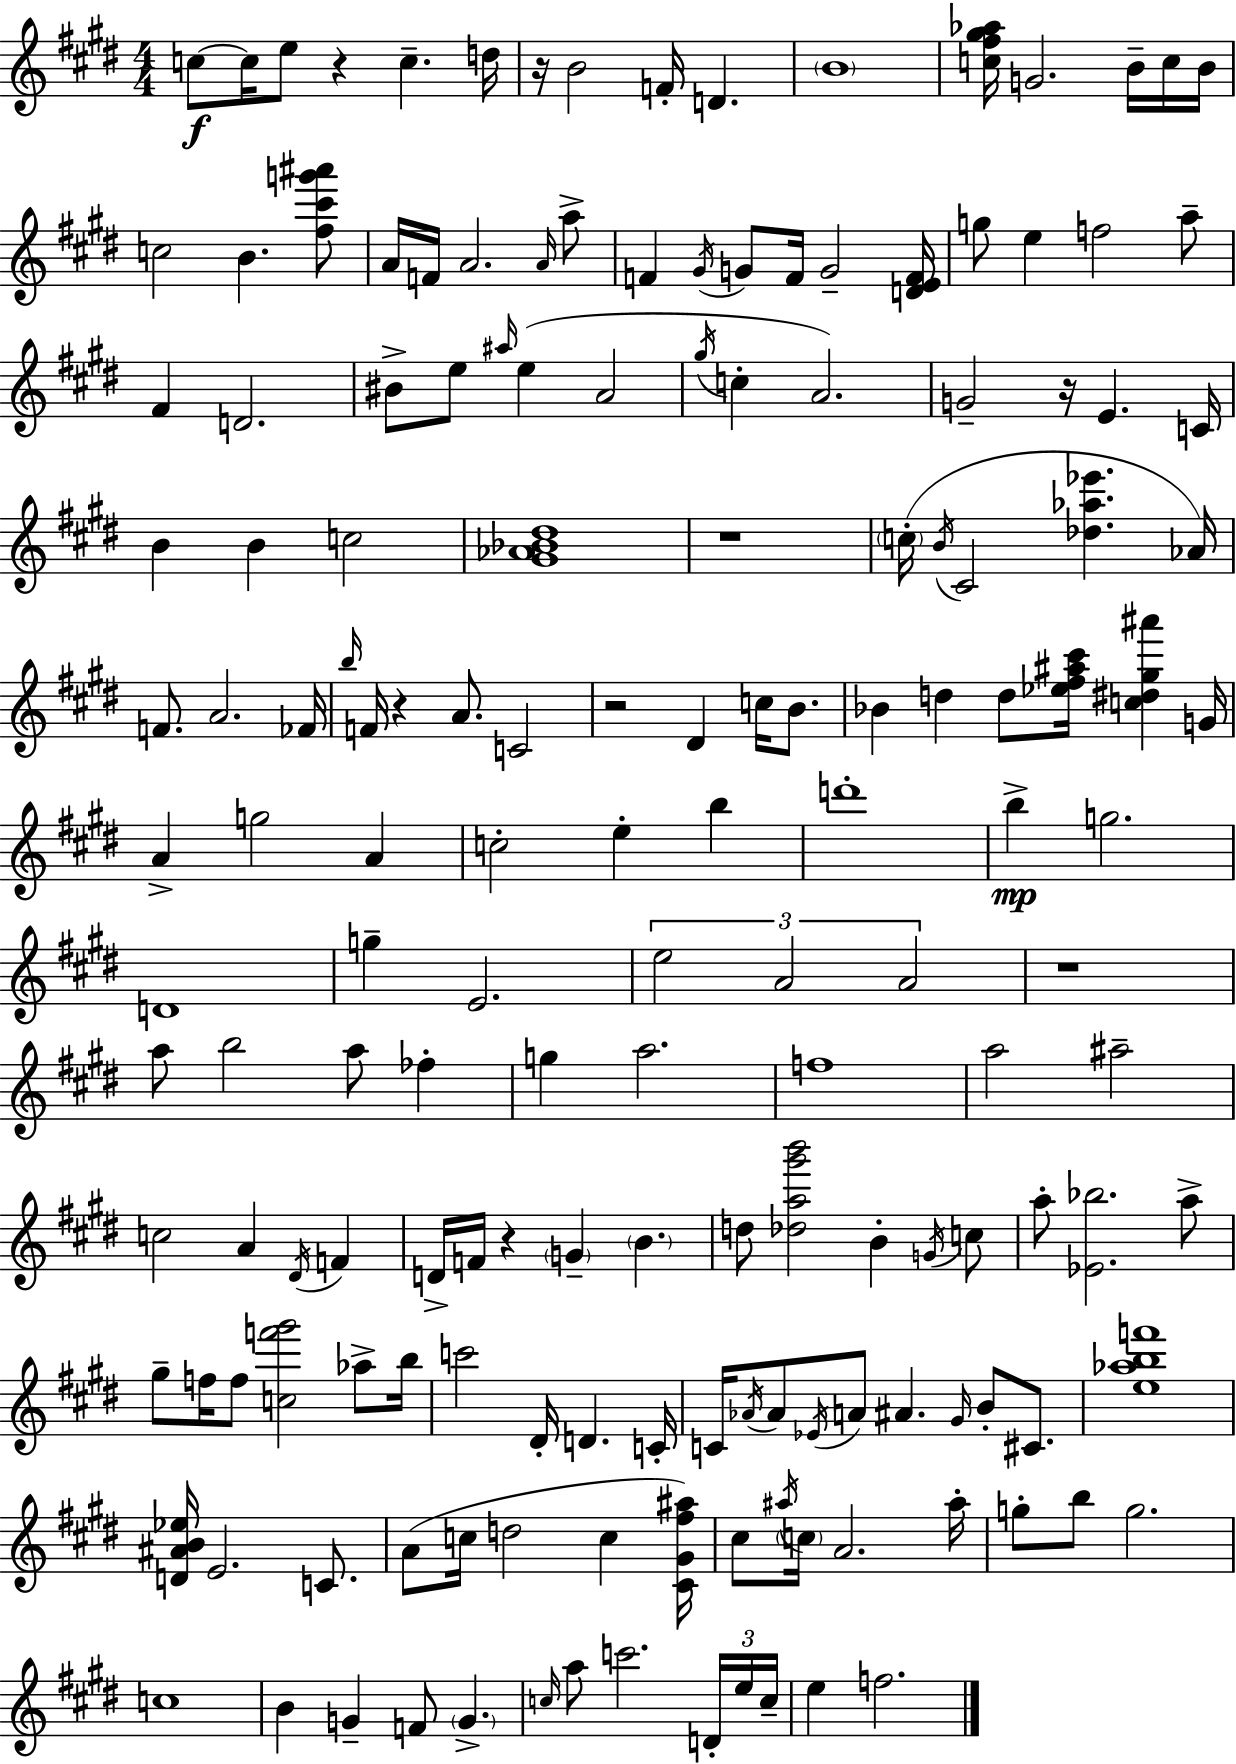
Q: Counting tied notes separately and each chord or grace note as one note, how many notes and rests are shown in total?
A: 167